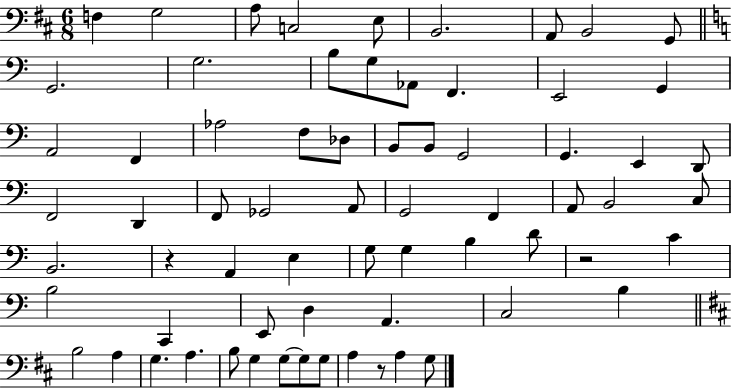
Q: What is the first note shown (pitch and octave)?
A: F3